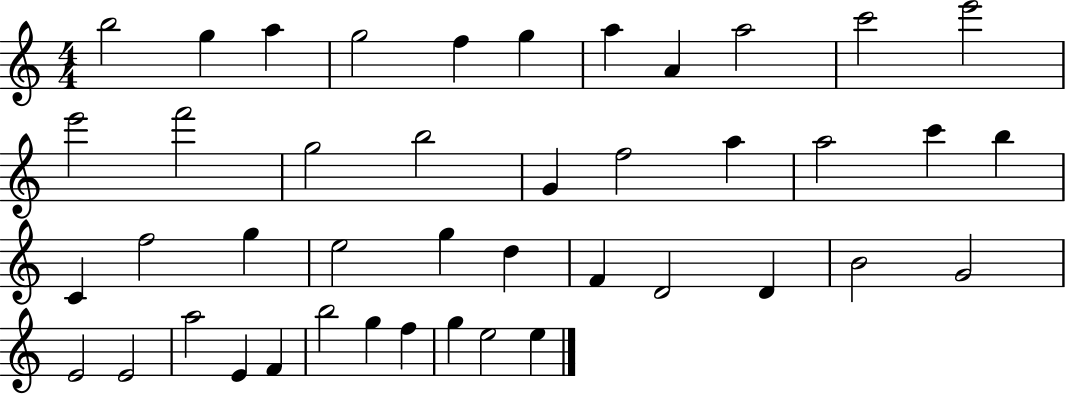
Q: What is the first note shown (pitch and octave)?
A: B5